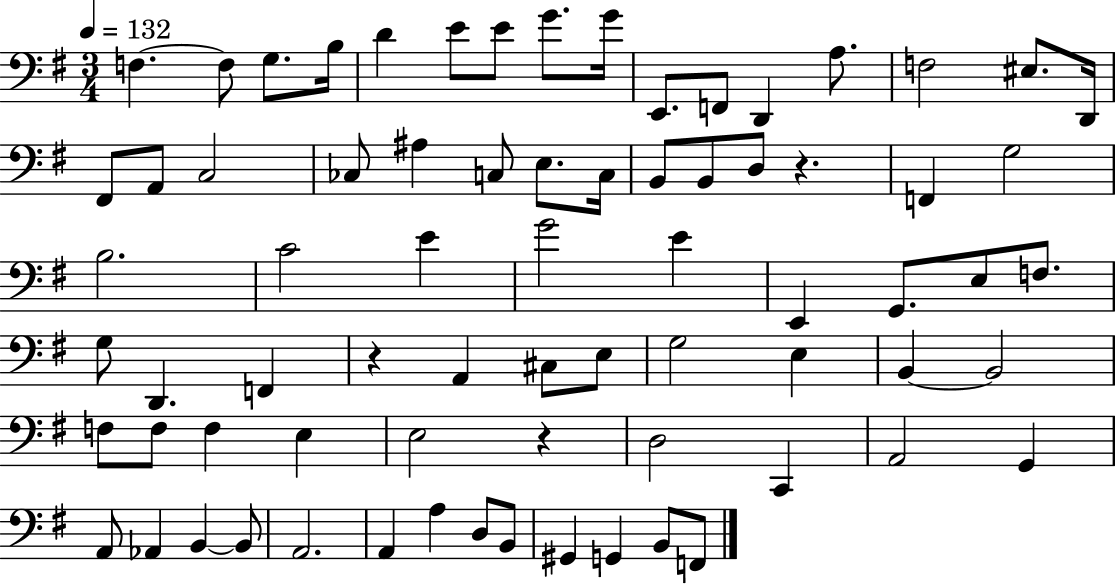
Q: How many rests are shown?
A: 3